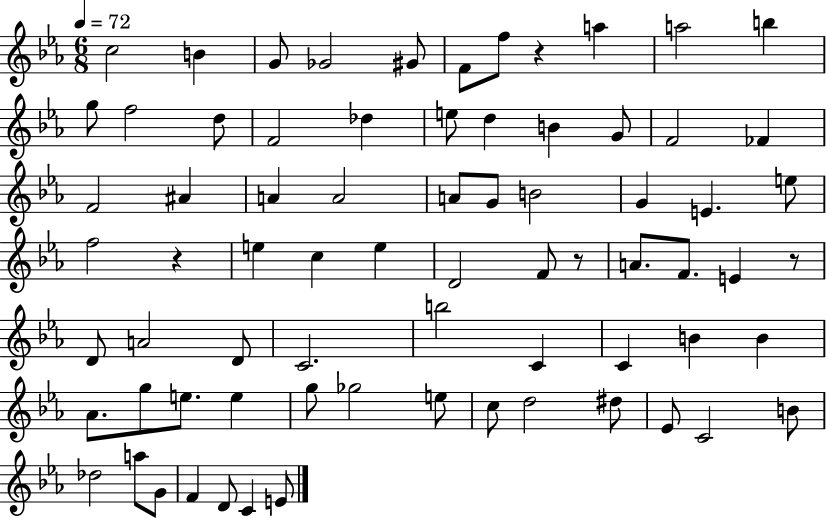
{
  \clef treble
  \numericTimeSignature
  \time 6/8
  \key ees \major
  \tempo 4 = 72
  c''2 b'4 | g'8 ges'2 gis'8 | f'8 f''8 r4 a''4 | a''2 b''4 | \break g''8 f''2 d''8 | f'2 des''4 | e''8 d''4 b'4 g'8 | f'2 fes'4 | \break f'2 ais'4 | a'4 a'2 | a'8 g'8 b'2 | g'4 e'4. e''8 | \break f''2 r4 | e''4 c''4 e''4 | d'2 f'8 r8 | a'8. f'8. e'4 r8 | \break d'8 a'2 d'8 | c'2. | b''2 c'4 | c'4 b'4 b'4 | \break aes'8. g''8 e''8. e''4 | g''8 ges''2 e''8 | c''8 d''2 dis''8 | ees'8 c'2 b'8 | \break des''2 a''8 g'8 | f'4 d'8 c'4 e'8 | \bar "|."
}